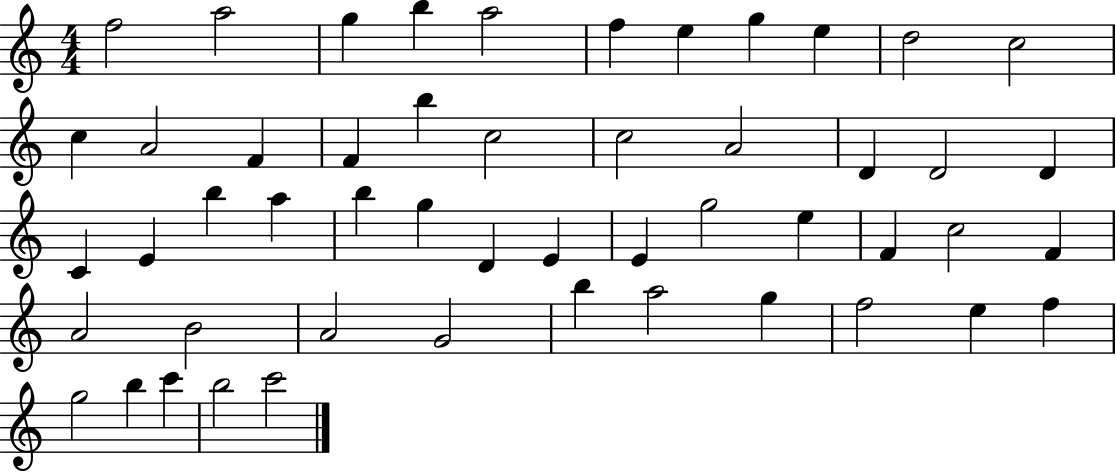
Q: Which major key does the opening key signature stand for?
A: C major